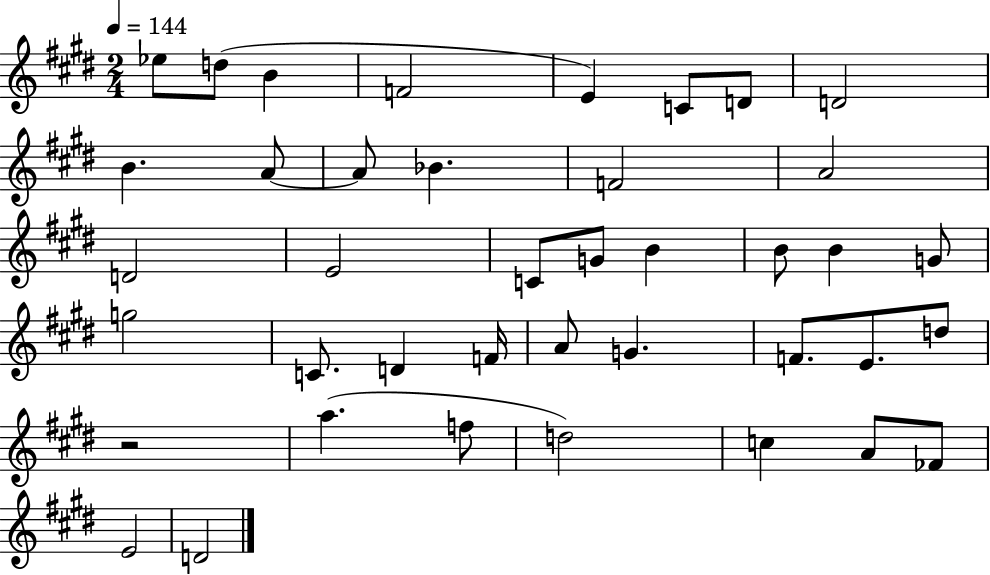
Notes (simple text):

Eb5/e D5/e B4/q F4/h E4/q C4/e D4/e D4/h B4/q. A4/e A4/e Bb4/q. F4/h A4/h D4/h E4/h C4/e G4/e B4/q B4/e B4/q G4/e G5/h C4/e. D4/q F4/s A4/e G4/q. F4/e. E4/e. D5/e R/h A5/q. F5/e D5/h C5/q A4/e Fb4/e E4/h D4/h